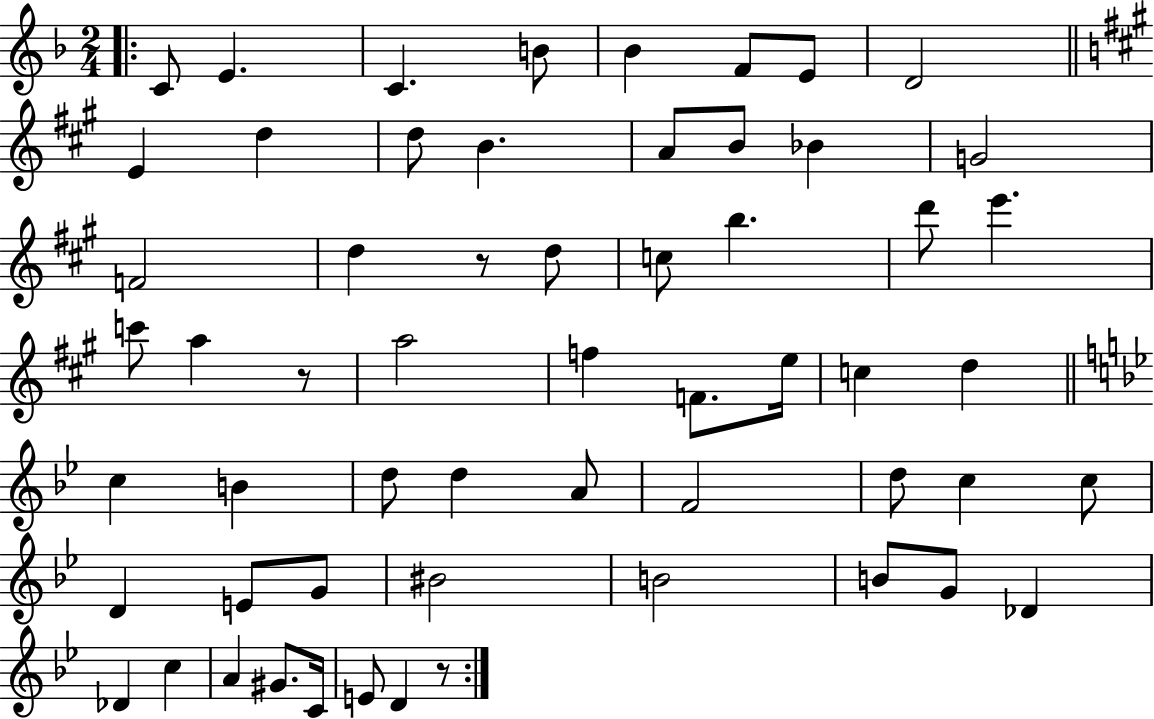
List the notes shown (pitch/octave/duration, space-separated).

C4/e E4/q. C4/q. B4/e Bb4/q F4/e E4/e D4/h E4/q D5/q D5/e B4/q. A4/e B4/e Bb4/q G4/h F4/h D5/q R/e D5/e C5/e B5/q. D6/e E6/q. C6/e A5/q R/e A5/h F5/q F4/e. E5/s C5/q D5/q C5/q B4/q D5/e D5/q A4/e F4/h D5/e C5/q C5/e D4/q E4/e G4/e B#4/h B4/h B4/e G4/e Db4/q Db4/q C5/q A4/q G#4/e. C4/s E4/e D4/q R/e